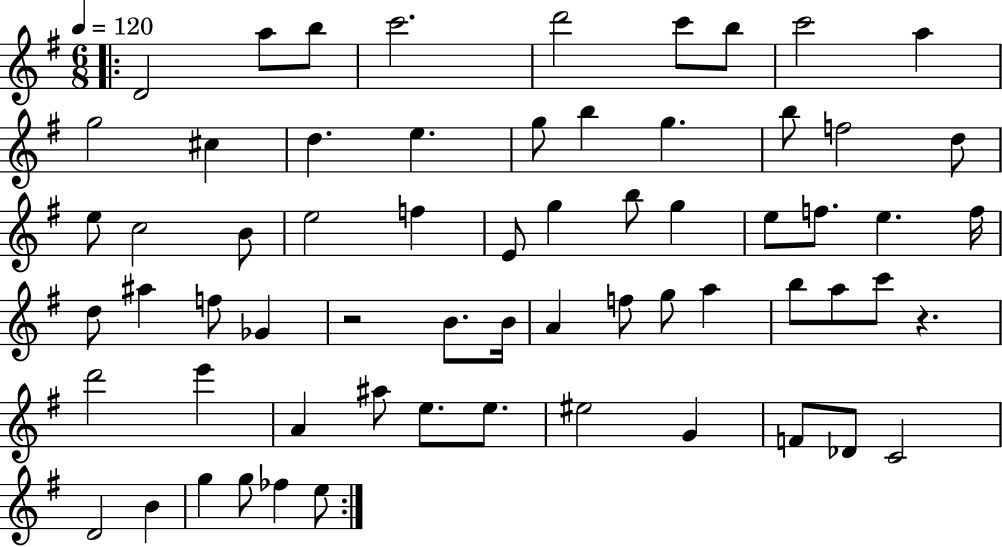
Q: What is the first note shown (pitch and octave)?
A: D4